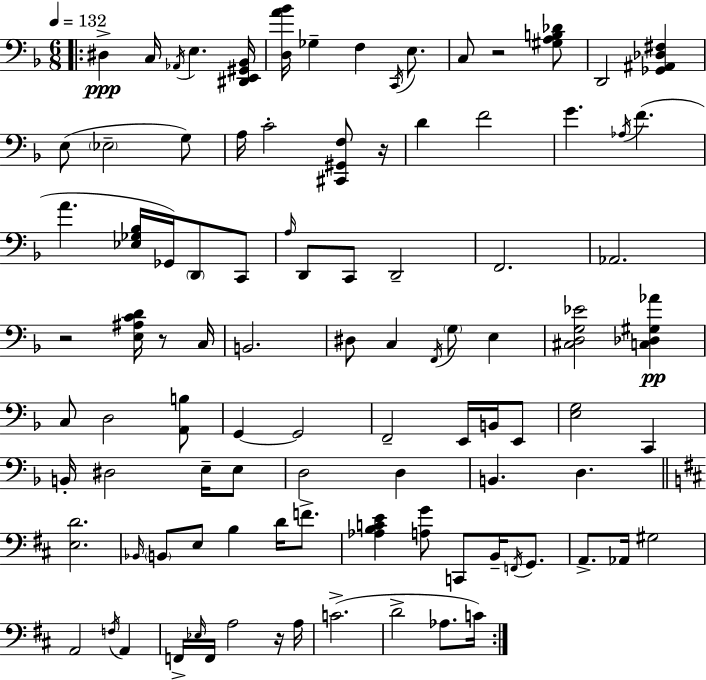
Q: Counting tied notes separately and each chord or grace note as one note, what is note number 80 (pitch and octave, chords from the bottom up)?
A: Ab2